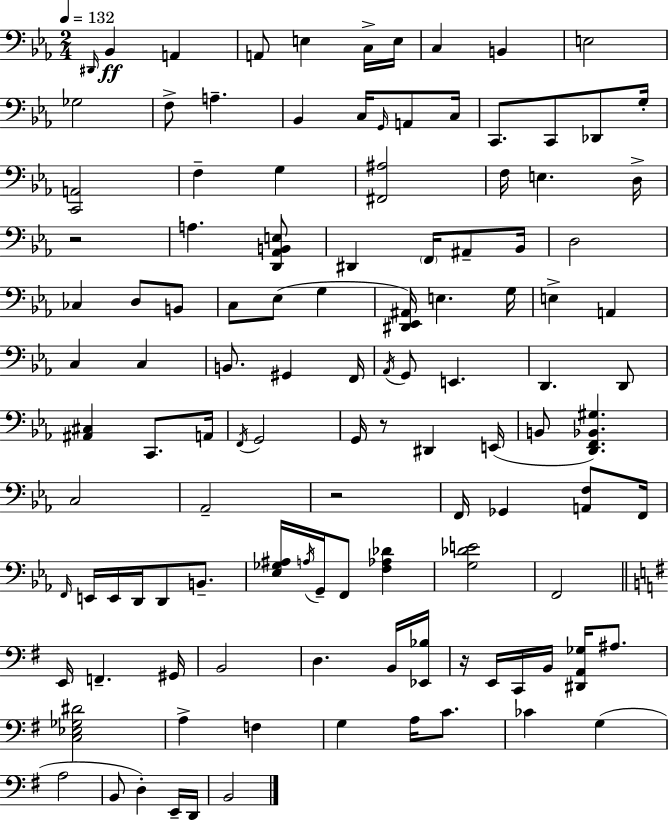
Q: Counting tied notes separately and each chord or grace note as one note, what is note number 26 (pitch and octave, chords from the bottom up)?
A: [F#2,A#3]